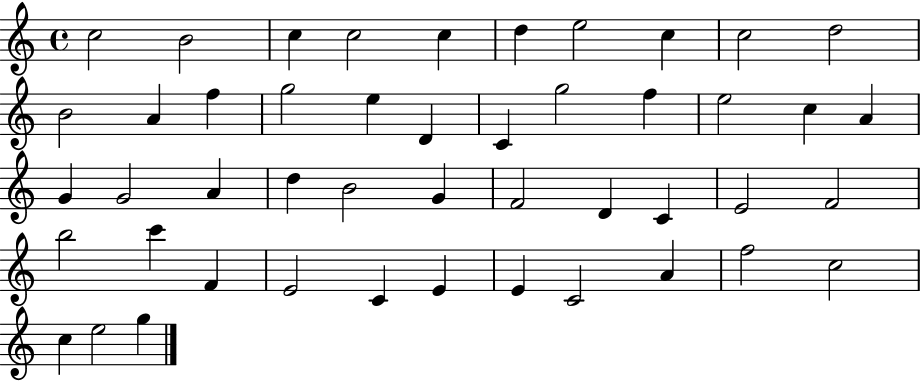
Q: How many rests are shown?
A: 0